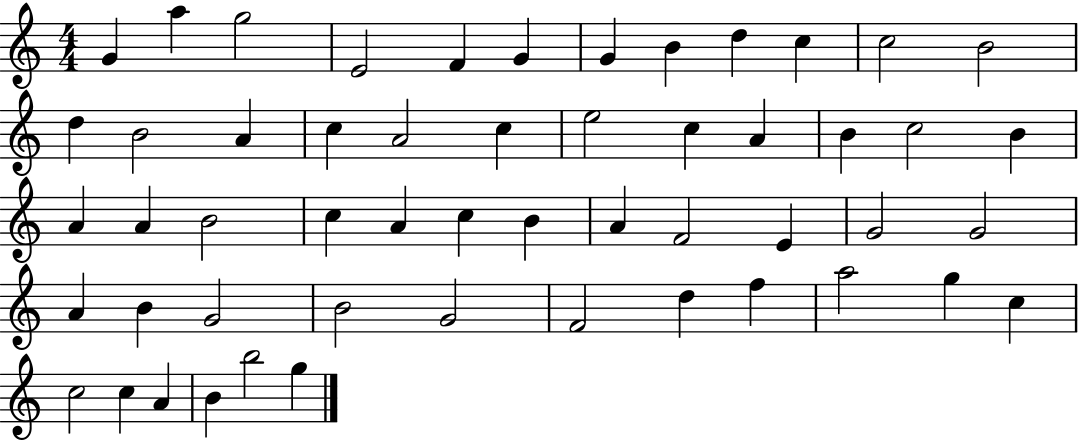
X:1
T:
M:4/4
L:1/8
K:C
G2 a2 g4 | E4 F2 G2 | G2 B2 d2 c2 | c4 B4 |
d2 B4 A2 | c2 A4 c2 | e4 c2 A2 | B2 c4 B2 |
A2 A2 B4 | c2 A2 c2 B2 | A2 F4 E2 | G4 G4 |
A2 B2 G4 | B4 G4 | F4 d2 f2 | a4 g2 c2 |
c4 c2 A2 | B2 b4 g2 |]